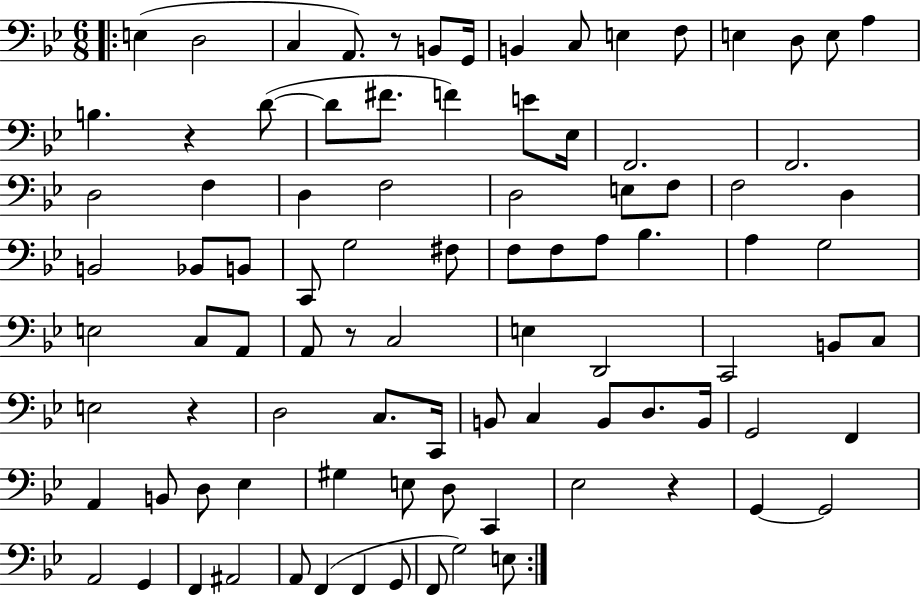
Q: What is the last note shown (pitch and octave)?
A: E3